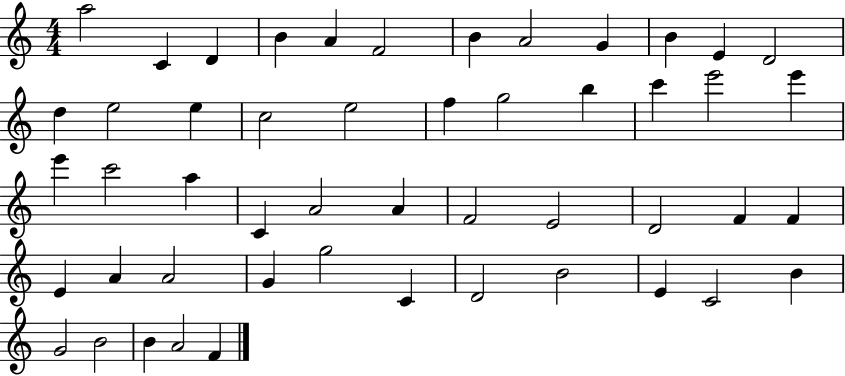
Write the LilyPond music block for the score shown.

{
  \clef treble
  \numericTimeSignature
  \time 4/4
  \key c \major
  a''2 c'4 d'4 | b'4 a'4 f'2 | b'4 a'2 g'4 | b'4 e'4 d'2 | \break d''4 e''2 e''4 | c''2 e''2 | f''4 g''2 b''4 | c'''4 e'''2 e'''4 | \break e'''4 c'''2 a''4 | c'4 a'2 a'4 | f'2 e'2 | d'2 f'4 f'4 | \break e'4 a'4 a'2 | g'4 g''2 c'4 | d'2 b'2 | e'4 c'2 b'4 | \break g'2 b'2 | b'4 a'2 f'4 | \bar "|."
}